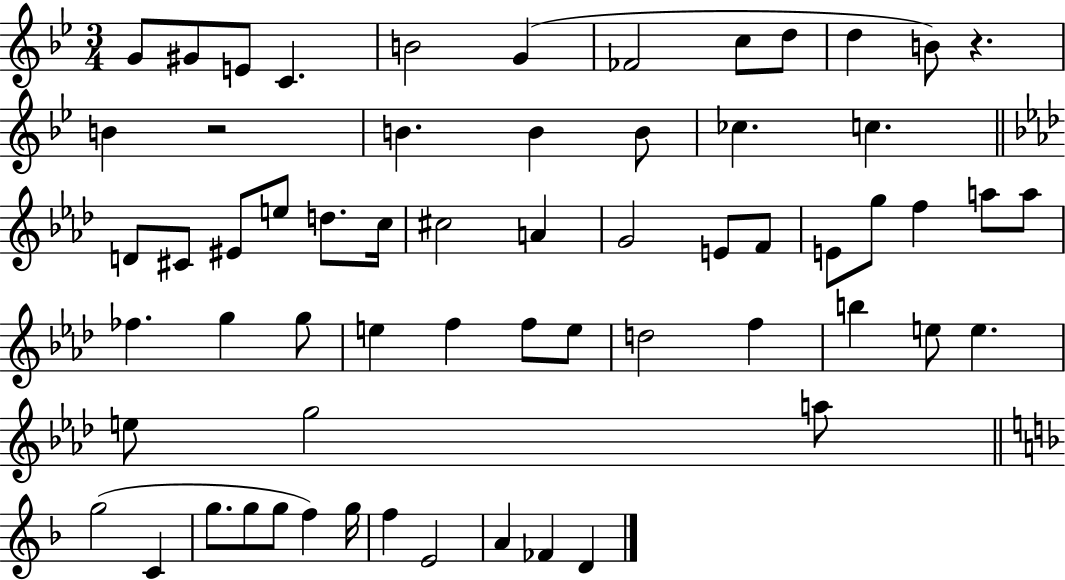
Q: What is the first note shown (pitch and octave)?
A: G4